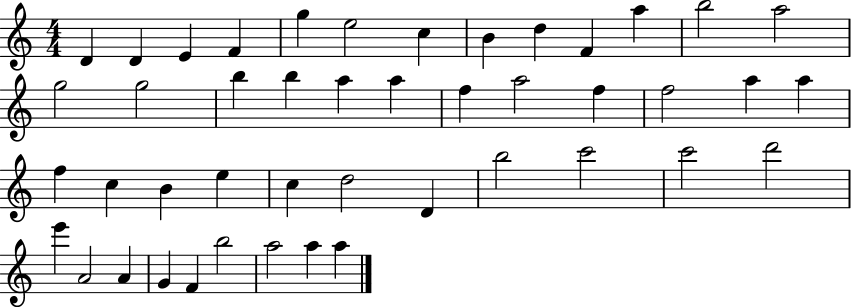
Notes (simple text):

D4/q D4/q E4/q F4/q G5/q E5/h C5/q B4/q D5/q F4/q A5/q B5/h A5/h G5/h G5/h B5/q B5/q A5/q A5/q F5/q A5/h F5/q F5/h A5/q A5/q F5/q C5/q B4/q E5/q C5/q D5/h D4/q B5/h C6/h C6/h D6/h E6/q A4/h A4/q G4/q F4/q B5/h A5/h A5/q A5/q